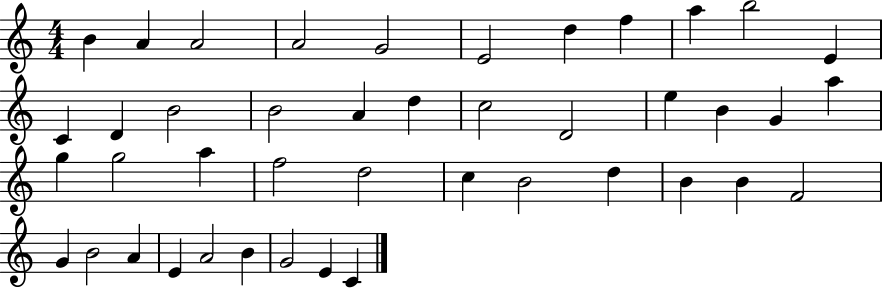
B4/q A4/q A4/h A4/h G4/h E4/h D5/q F5/q A5/q B5/h E4/q C4/q D4/q B4/h B4/h A4/q D5/q C5/h D4/h E5/q B4/q G4/q A5/q G5/q G5/h A5/q F5/h D5/h C5/q B4/h D5/q B4/q B4/q F4/h G4/q B4/h A4/q E4/q A4/h B4/q G4/h E4/q C4/q